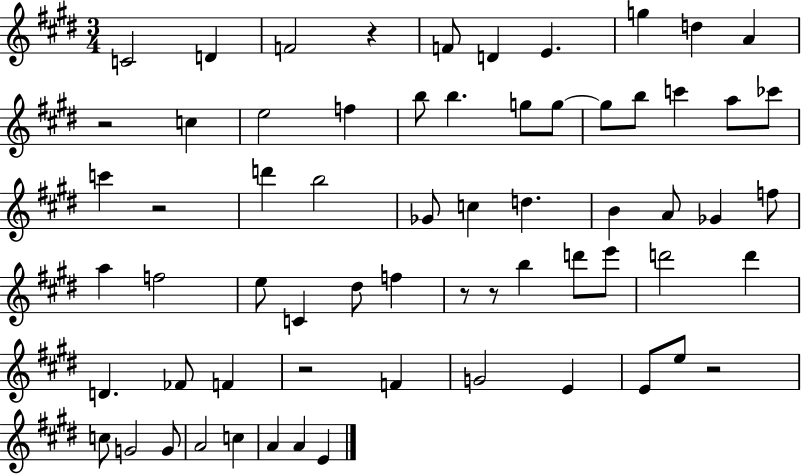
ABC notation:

X:1
T:
M:3/4
L:1/8
K:E
=C4 =D2 | =F4 z2 | =F =D2 E3 | =g2 =d2 A2 |
z4 =c2 | e4 =f2 | b b3 =g =g- | =g b =c'2 a _c' |
=c'2 z4 | =d'2 b4 | _G =c2 =d3 | B2 A _G2 =f |
a2 =f4 | e =C2 d =f2 | z z b2 =d' e' | =d'4 =d'2 |
=D3 _F =F2 | z4 =F2 | =G4 E2 | E e z4 |
=c =G4 =G | A4 =c2 | A2 A2 E2 |]